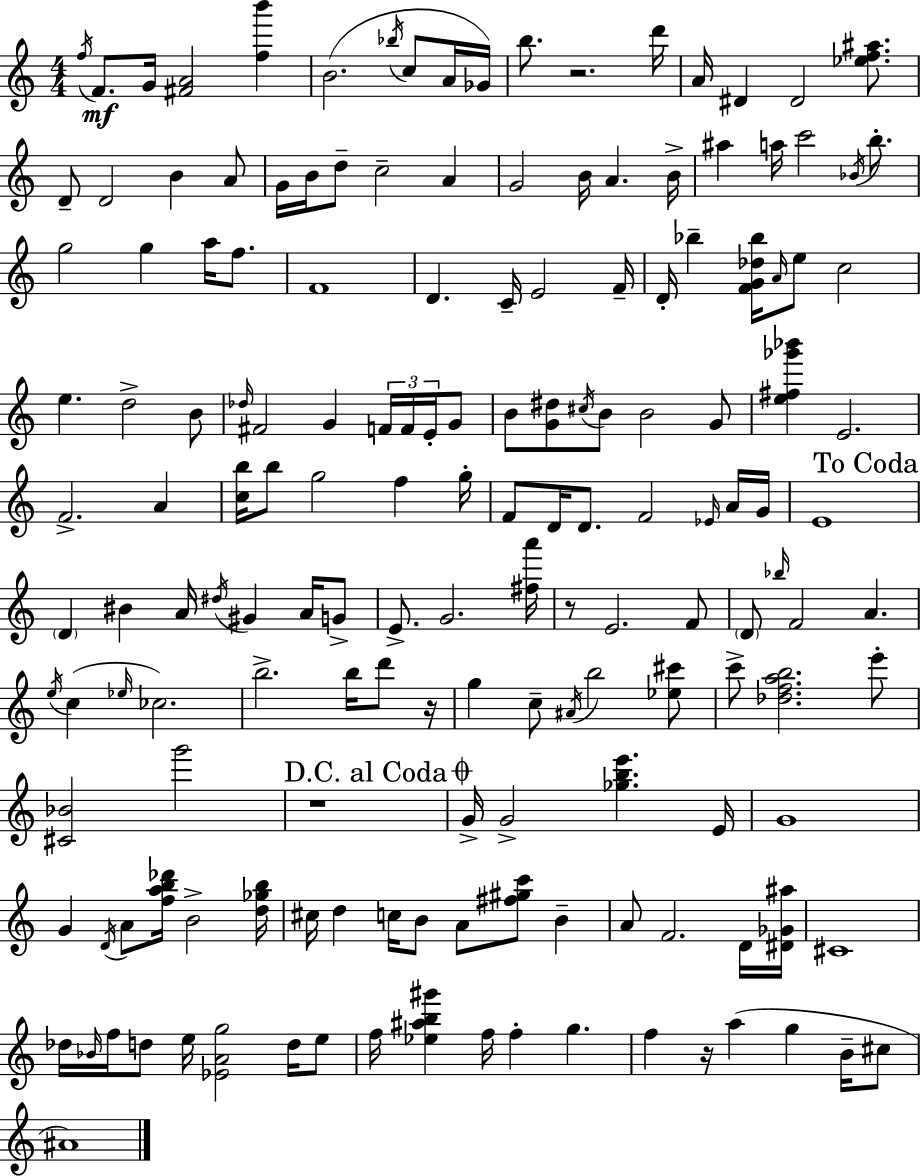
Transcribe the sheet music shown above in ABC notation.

X:1
T:
M:4/4
L:1/8
K:Am
{/f/2} !mf!F3/2 G/2 [^FA]4 [=fb']2 | (B6 {/_b/2} c A/2 _G/2) | b3/2 z6 d'/2 | A/2 ^D2 ^D4 [_ef^a]3/2 |
!tenuto!D D4 B2 A | G/2 B/2 !tenuto!d !tenuto!c4 A2 | G4 B/2 A3 !accent!B/2 | ^a2 =a/2 c'4 {/_B/2} .=b3/2 |
g4 g2 a/2 f3/2 | F8 | D3 !tenuto!C/2 E4 !tenuto!F/2 | .D/2 !tenuto!_b2 [FG_d_b]/2 {A/2} e c4 |
e3 !accent!d4 B | {_d/2} ^F4 G2 (3=F/2 =F/2 .E/2 G | B [G^d] {/^c/2} B B4 G | [e^f_g'_b']2 E6 |
!accent!F6 A2 | [cb]/2 b g4 f2 .g/2 | F D/2 D3/2 F4 {_E/2} A/2 G/2 | E8 "^To Coda"|
D2 ^B2 A/2 {/^d/2} ^G2 A/2 !accent!=G | !accent!E3/2 G6 [^fa']/2 | z E6 F | D {_b/2} F4 A3 |
{/e/2} (c2 {_e/2} _c6) | !accent!b6 b/2 d' z/2 | g2 !tenuto!c {/^A/2} b4 [_e^c'] | !accent!c' [_dfab]6 .e' |
[^C_B]4 g'4 | z8 "^D.C. al Coda"| !coda!!accent!G/2 !accent!G4 [_gbe']3 E/2 | G8 |
G2 {/D/2} A [fab_d']/2 !accent!B4 [=d_gb]/2 | ^c/2 d2 =c/2 B A [^f^g=c'] !tenuto!B2 | A F6 D/2 [^D_G^a]/2 | ^C8 |
_d/2 {_B/2} f/2 =d e/2 [_EAg]4 =d/2 =e | f/2 [_e^ab^g']2 f/2 .f2 =g3 | f2 z/2 (a2 g2 !tenuto!B/2 ^c | ^A8) |]